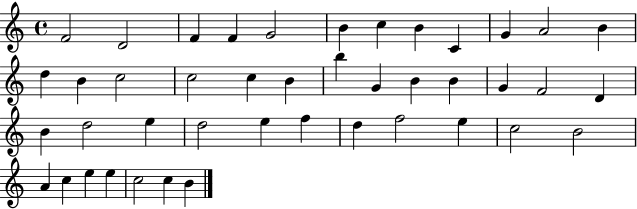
X:1
T:
M:C
L:1/8
K:C
F4 D4 | F2 F2 G4 | B2 c2 B2 C2 | G2 A4 B2 |
d2 B2 c4 | c4 c2 B2 | b2 G2 B2 B2 | G2 F4 D2 |
B2 d4 e2 | d4 e2 f2 | d2 f4 e2 | c4 B4 |
A2 c2 e2 e2 | c4 c2 B2 |]